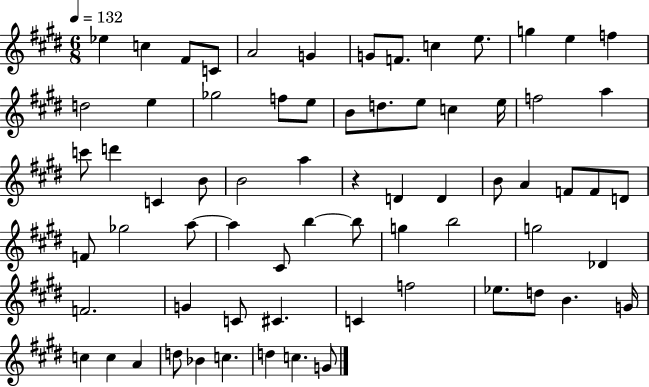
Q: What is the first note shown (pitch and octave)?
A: Eb5